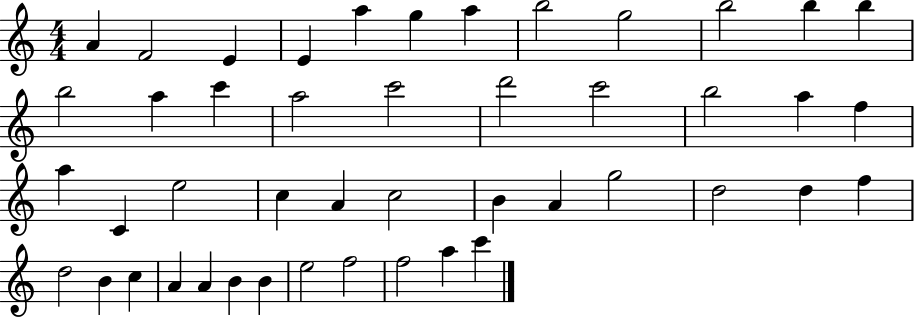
A4/q F4/h E4/q E4/q A5/q G5/q A5/q B5/h G5/h B5/h B5/q B5/q B5/h A5/q C6/q A5/h C6/h D6/h C6/h B5/h A5/q F5/q A5/q C4/q E5/h C5/q A4/q C5/h B4/q A4/q G5/h D5/h D5/q F5/q D5/h B4/q C5/q A4/q A4/q B4/q B4/q E5/h F5/h F5/h A5/q C6/q